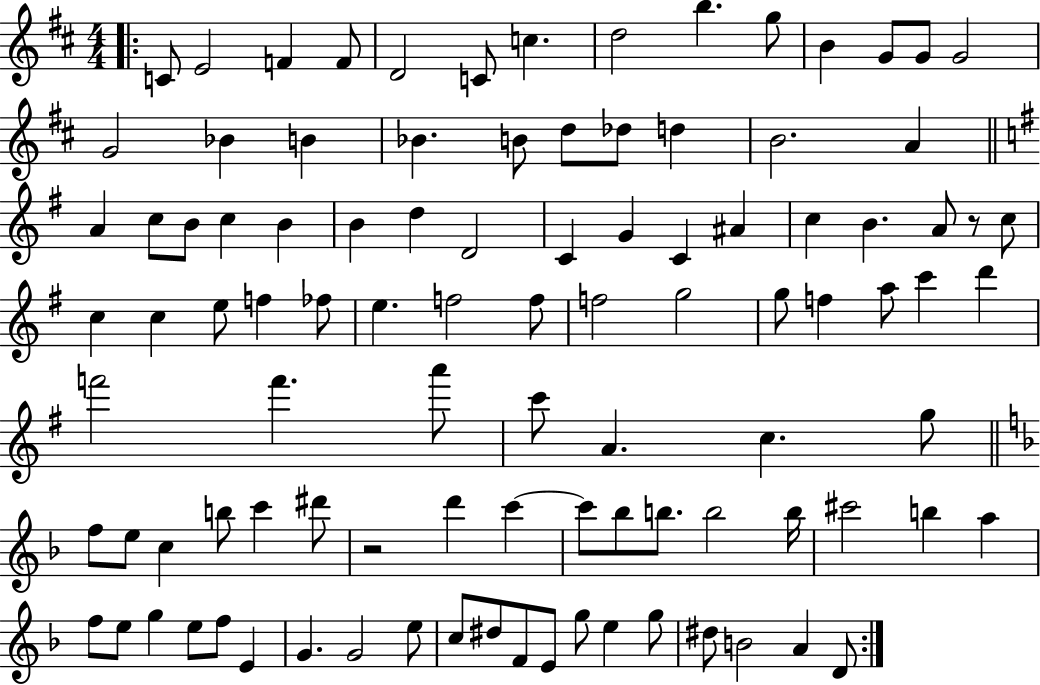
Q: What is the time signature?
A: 4/4